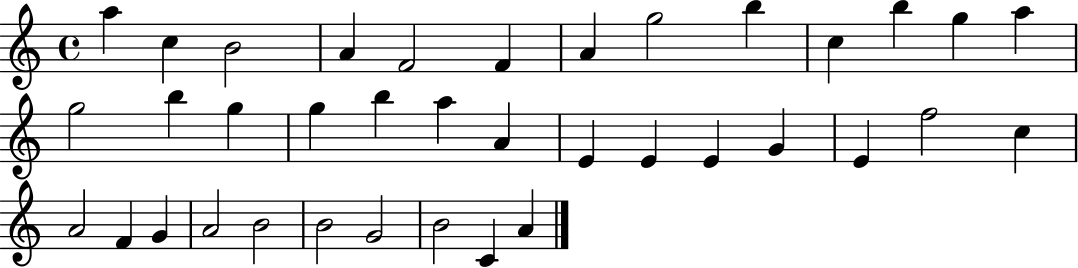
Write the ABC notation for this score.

X:1
T:
M:C
L:1/8
K:C
a2 c2 B4 | A2 F4 F2 | A2 g4 b2 | c2 b2 g2 a2 |
g4 b2 g2 | g2 b2 a2 A2 | E2 E2 E2 G2 | E2 f4 c2 |
A4 F2 G2 | A4 B4 | B4 G4 | B4 C2 A2 |]